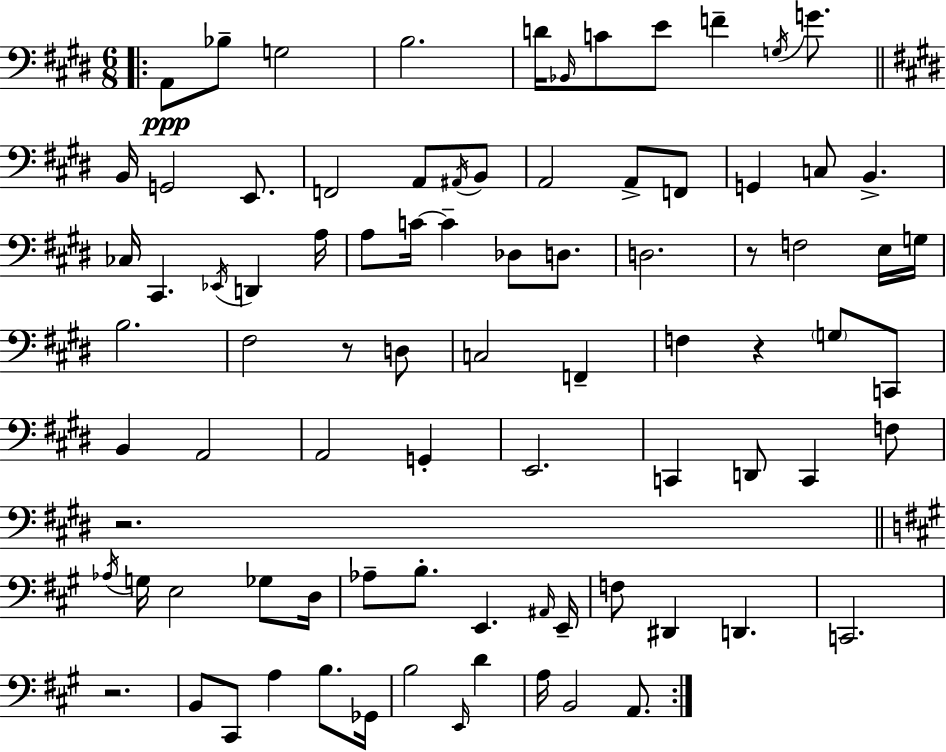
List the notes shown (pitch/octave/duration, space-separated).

A2/e Bb3/e G3/h B3/h. D4/s {Bb2/s} C4/e E4/e F4/q {G3/s} G4/e. B2/s G2/h E2/e. F2/h A2/e {A#2/s} B2/e A2/h A2/e F2/e G2/q C3/e B2/q. Cb3/s C#2/q. {Eb2/s} D2/q A3/s A3/e C4/s C4/q Db3/e D3/e. D3/h. R/e F3/h E3/s G3/s B3/h. F#3/h R/e D3/e C3/h F2/q F3/q R/q G3/e C2/e B2/q A2/h A2/h G2/q E2/h. C2/q D2/e C2/q F3/e R/h. {Ab3/s} G3/s E3/h Gb3/e D3/s Ab3/e B3/e. E2/q. {A#2/s} E2/s F3/e D#2/q D2/q. C2/h. R/h. B2/e C#2/e A3/q B3/e. Gb2/s B3/h {E2/s} D4/q A3/s B2/h A2/e.